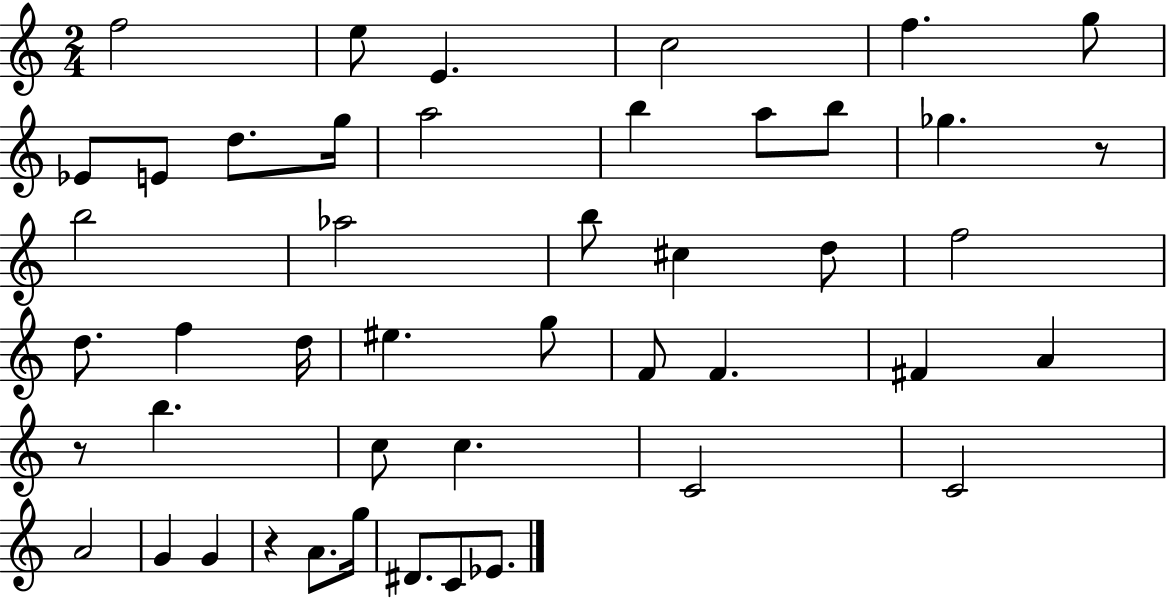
{
  \clef treble
  \numericTimeSignature
  \time 2/4
  \key c \major
  f''2 | e''8 e'4. | c''2 | f''4. g''8 | \break ees'8 e'8 d''8. g''16 | a''2 | b''4 a''8 b''8 | ges''4. r8 | \break b''2 | aes''2 | b''8 cis''4 d''8 | f''2 | \break d''8. f''4 d''16 | eis''4. g''8 | f'8 f'4. | fis'4 a'4 | \break r8 b''4. | c''8 c''4. | c'2 | c'2 | \break a'2 | g'4 g'4 | r4 a'8. g''16 | dis'8. c'8 ees'8. | \break \bar "|."
}